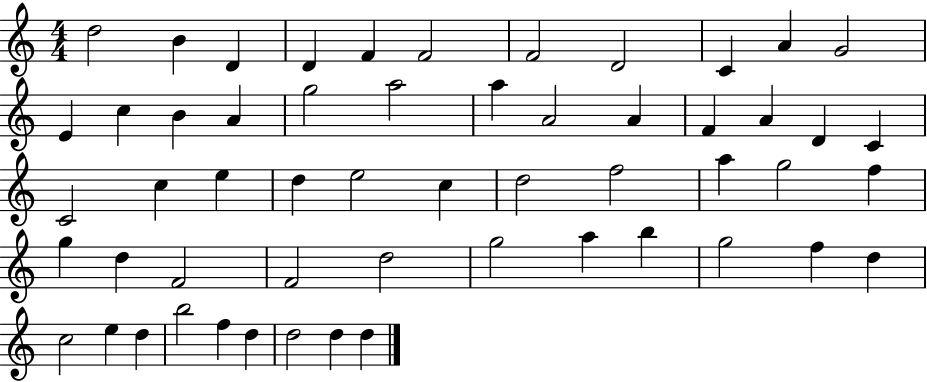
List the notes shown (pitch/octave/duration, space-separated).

D5/h B4/q D4/q D4/q F4/q F4/h F4/h D4/h C4/q A4/q G4/h E4/q C5/q B4/q A4/q G5/h A5/h A5/q A4/h A4/q F4/q A4/q D4/q C4/q C4/h C5/q E5/q D5/q E5/h C5/q D5/h F5/h A5/q G5/h F5/q G5/q D5/q F4/h F4/h D5/h G5/h A5/q B5/q G5/h F5/q D5/q C5/h E5/q D5/q B5/h F5/q D5/q D5/h D5/q D5/q